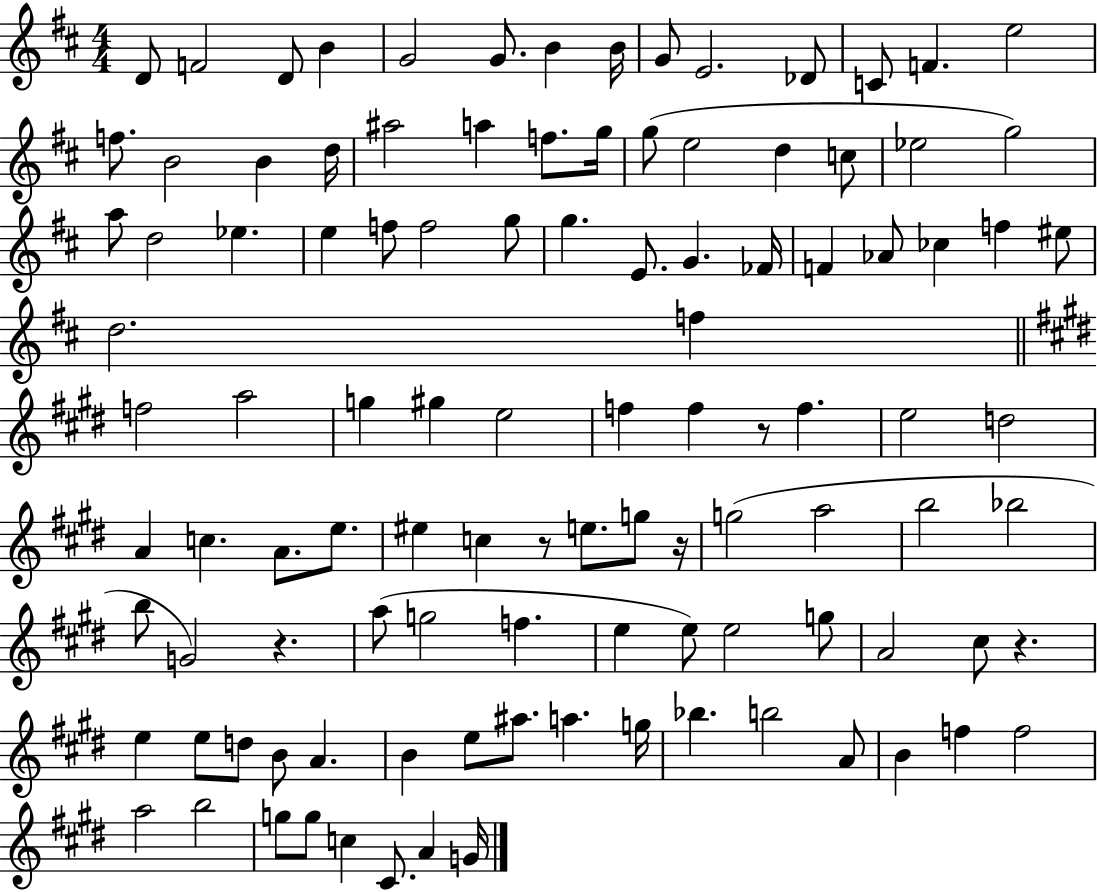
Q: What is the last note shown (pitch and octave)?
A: G4